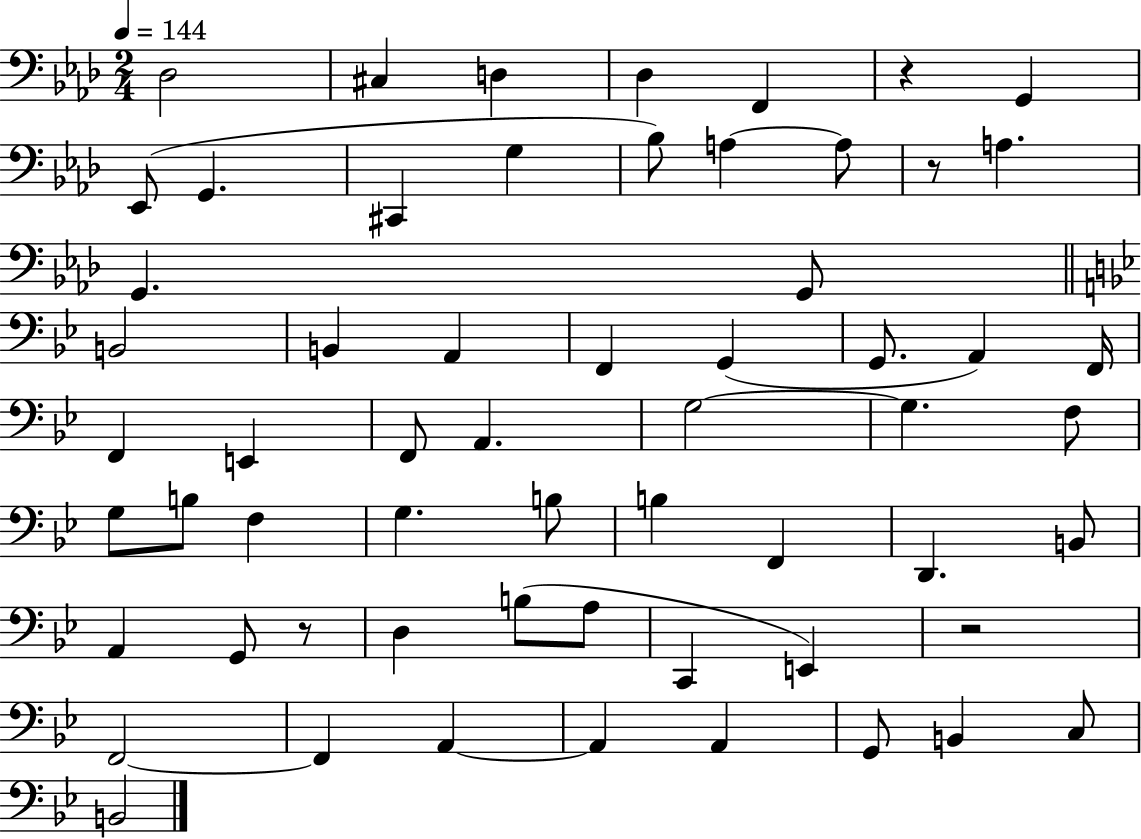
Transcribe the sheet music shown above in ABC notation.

X:1
T:
M:2/4
L:1/8
Q:1/4=144
K:Ab clef=bass
D,4 | ^C,2 =D,2 | D,2 F,,2 | z2 G,,2 |
(E,, G,,3 | ^C,,2 G,2 | B,) =A,2- =A, | z =A,3 |
G,,3 G,, ||
K:Bb clef=bass
=B,,4 | =B,,2 A,,2 | F,,2 (G,,2 | G,,3/2 A,,2) F,,/2 |
F,,2 =E,,2 | F,, A,,3 | G,4- | G,3 F, |
G, =B, F,2 | G,3 =B, | =B,2 F,,2 | D,,3 =B,, |
A,,2 G,, z | D,2 (=B, A, | C,,2 =E,,2) | z4 |
F,,4- | F,,2 A,,2- | A,,2 A,,2 | G,, =B,,2 C, |
=B,,4 |]